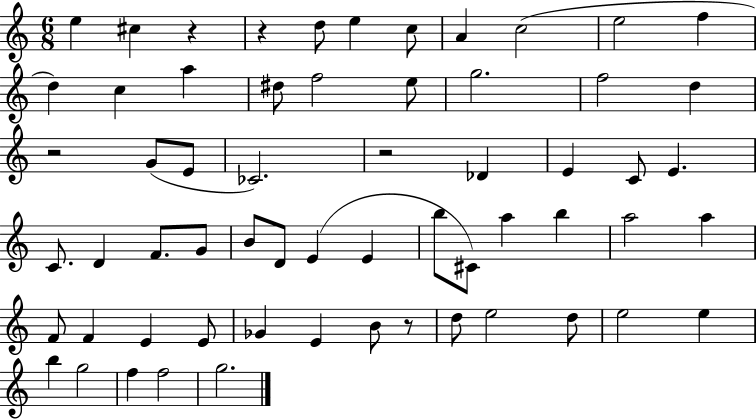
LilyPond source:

{
  \clef treble
  \numericTimeSignature
  \time 6/8
  \key c \major
  e''4 cis''4 r4 | r4 d''8 e''4 c''8 | a'4 c''2( | e''2 f''4 | \break d''4) c''4 a''4 | dis''8 f''2 e''8 | g''2. | f''2 d''4 | \break r2 g'8( e'8 | ces'2.) | r2 des'4 | e'4 c'8 e'4. | \break c'8. d'4 f'8. g'8 | b'8 d'8 e'4( e'4 | b''8 cis'8) a''4 b''4 | a''2 a''4 | \break f'8 f'4 e'4 e'8 | ges'4 e'4 b'8 r8 | d''8 e''2 d''8 | e''2 e''4 | \break b''4 g''2 | f''4 f''2 | g''2. | \bar "|."
}